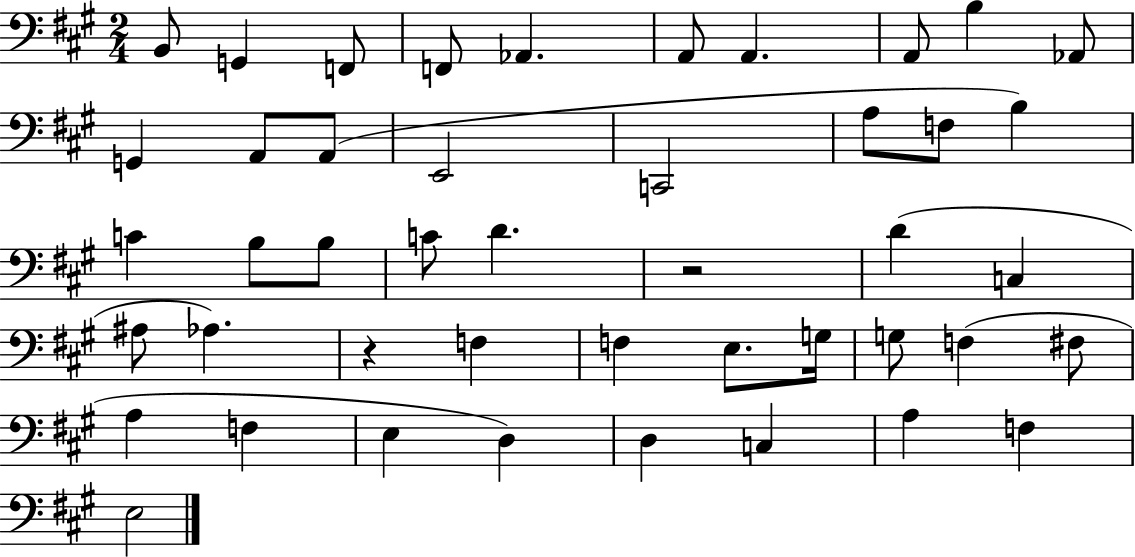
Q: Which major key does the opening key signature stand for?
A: A major